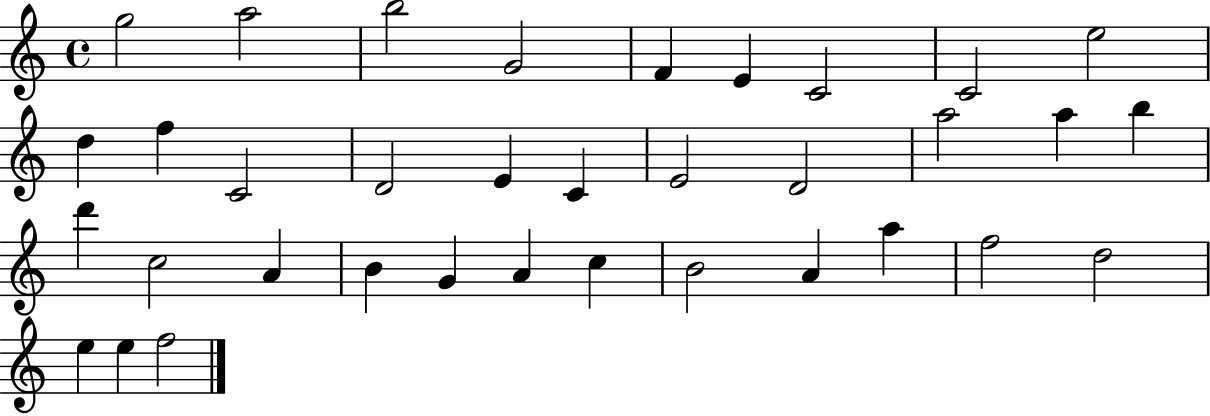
G5/h A5/h B5/h G4/h F4/q E4/q C4/h C4/h E5/h D5/q F5/q C4/h D4/h E4/q C4/q E4/h D4/h A5/h A5/q B5/q D6/q C5/h A4/q B4/q G4/q A4/q C5/q B4/h A4/q A5/q F5/h D5/h E5/q E5/q F5/h